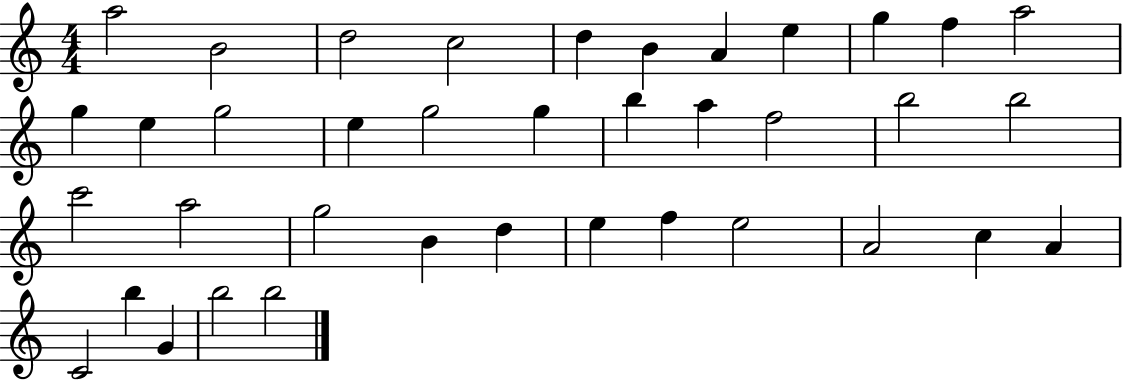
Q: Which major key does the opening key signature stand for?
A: C major